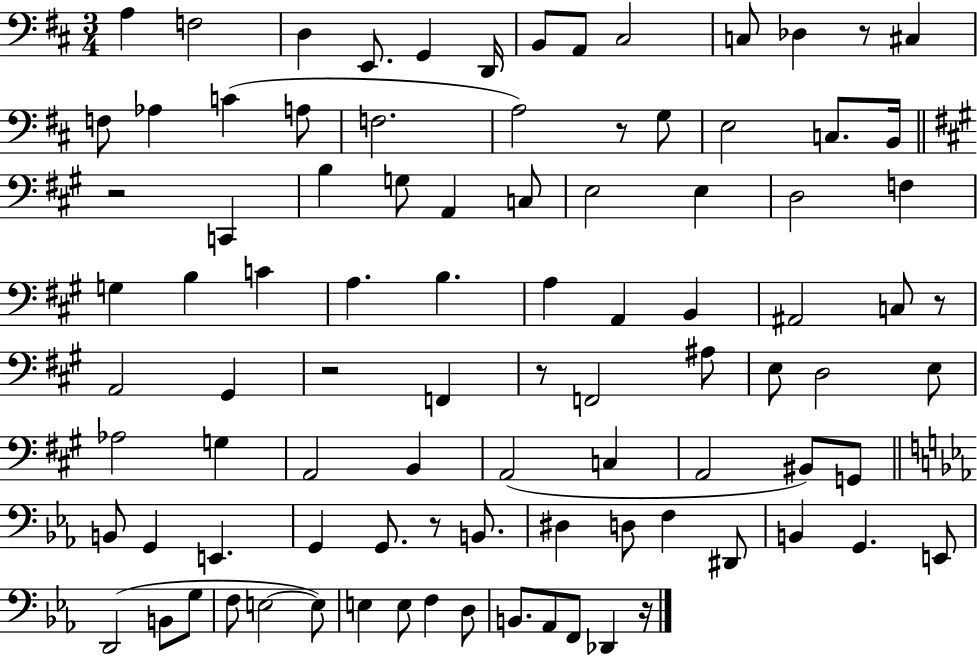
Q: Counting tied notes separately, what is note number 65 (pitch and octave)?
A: D#3